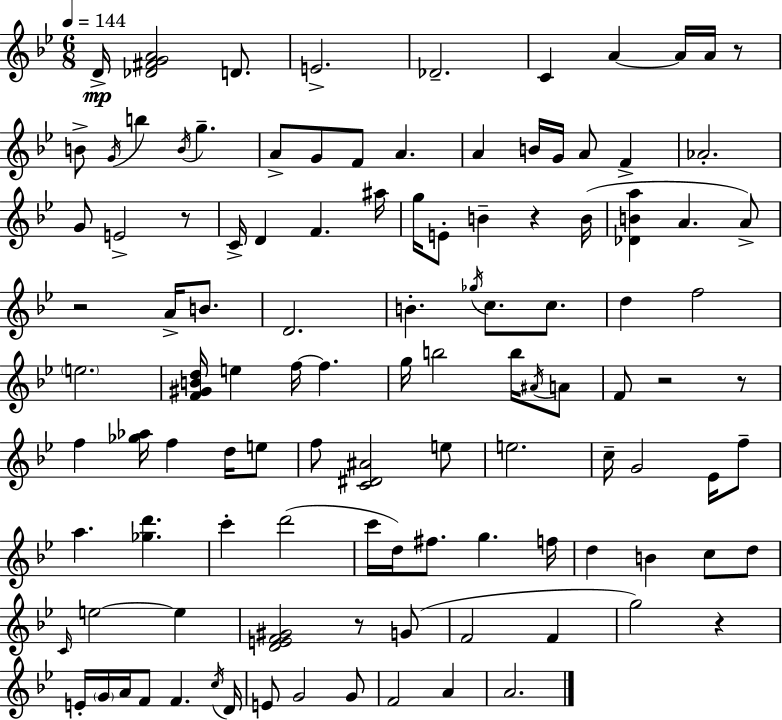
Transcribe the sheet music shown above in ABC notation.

X:1
T:
M:6/8
L:1/8
Q:1/4=144
K:Bb
!mp!!accent!D/2 [_D^FGA]4 =D3/2 | !accent!=E6 | !tenuto!_D6 | C2 A2- A/2 A/2 z |
!accent!=B {/G/2} =b2 {/=B/2} !tenuto!g3 | !accent!A G F A3 | A2 =B/2 G/2 A !accent!F2 | ._A6 |
G !accent!=E4 z | !accent!C/2 D2 F3 ^a/2 | g/2 .=E !tenuto!=B2 z2 (=B/2 | [_D=Ba]2 A3 !accent!A) |
z4 !accent!A/2 =B3/2 | D6 | .=B3 {/_g/2} c3/2 c3/2 | d2 f4 |
=e6 | [F^G=Bd]/2 =e2 f/2- f3 | g/2 =b4 =b/2 {/^A/2} =A | F z4 z |
f2 [_g_a]/2 f2 d/2 =e | f [C^D^A]4 =e | =e6 | !tenuto!c/2 G4 E/2 !tenuto!f |
a3 [_gd']3 | .c'2 (d'4 | c'/2 d/2) ^f3/2 g3 =f/2 | d2 =B2 c d |
{C/2} =e4- =e2 | [D=EF^G]4 z (=G | F4 F2 | g4) z2 |
.=E/2 G/2 A/2 F F3 {/c/2} D/2 | =E G4 G | F4 A2 | A6 |]